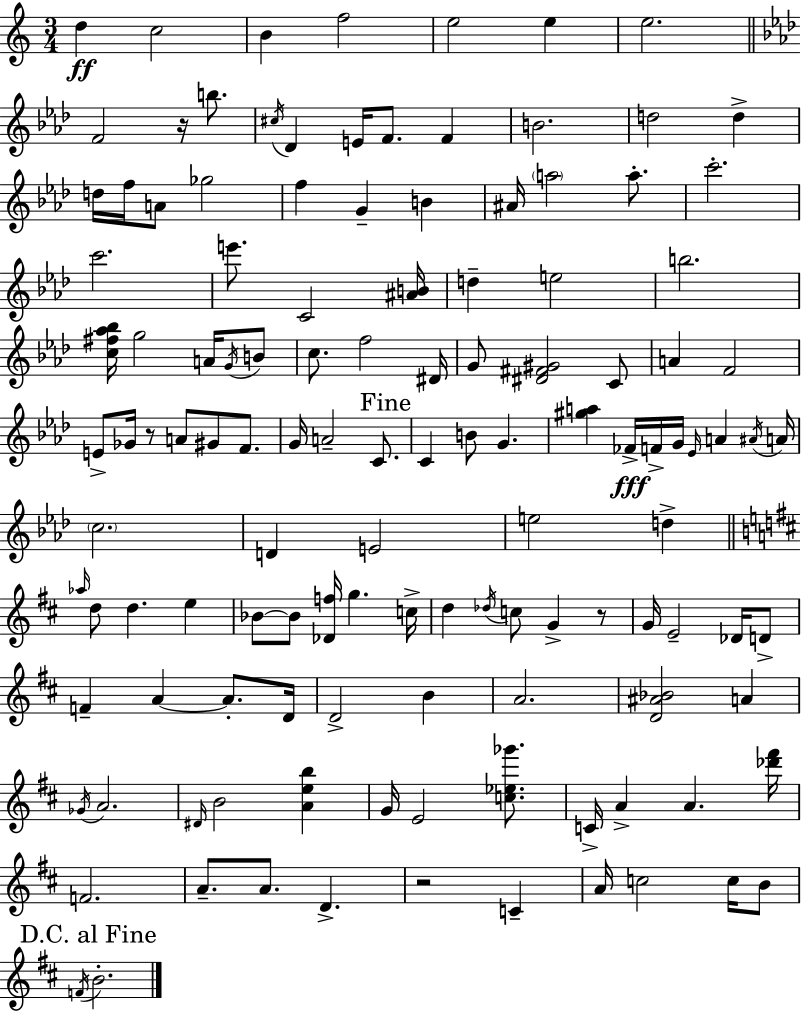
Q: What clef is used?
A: treble